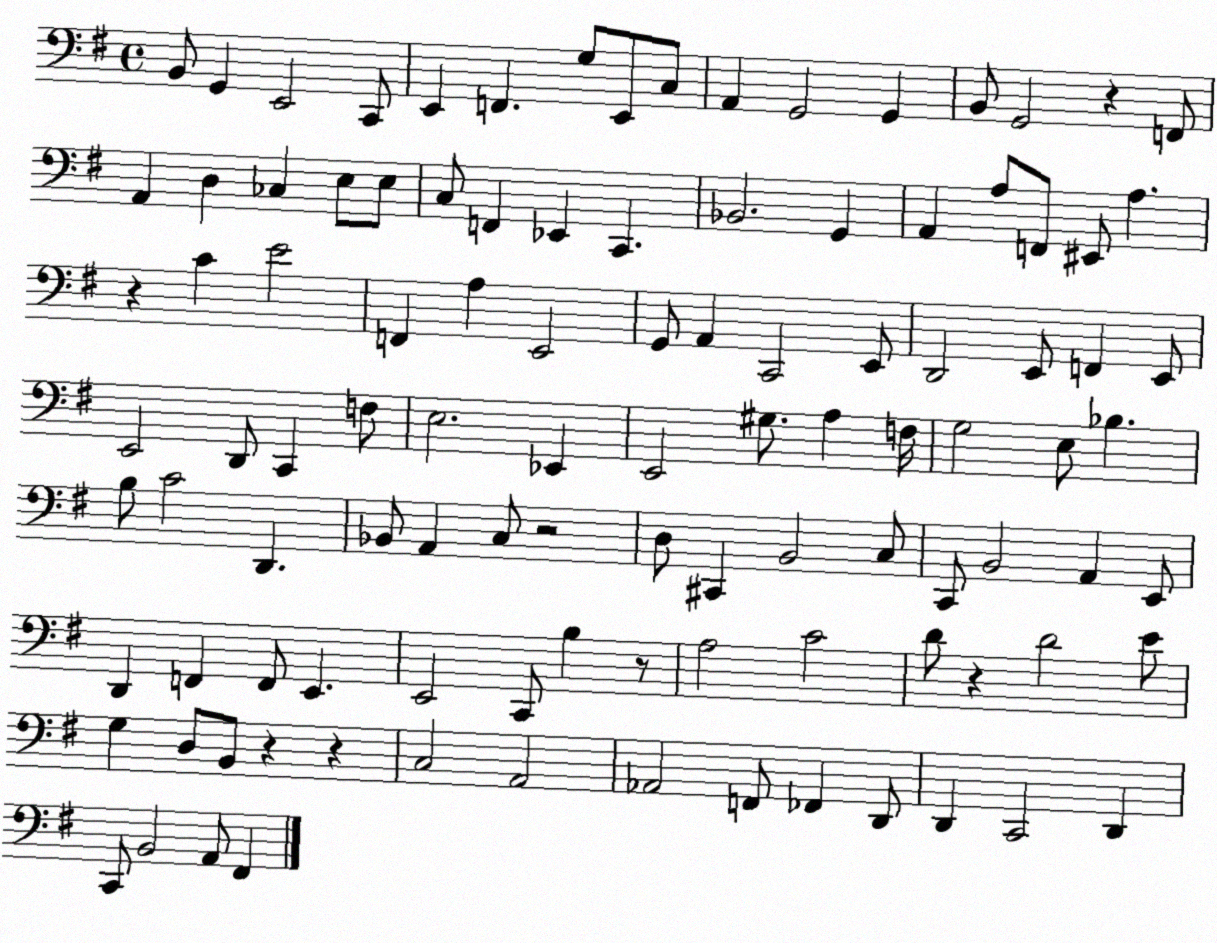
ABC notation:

X:1
T:
M:C
L:1/8
K:G clef=bass
B,, G,,2 E,,4 C,, | E,,2 =F,,3 G, E,, C, | A,,2 G,,4 G,,2 | B,, G,,4 z2 =F,, |
A,,2 D,2 _C,2 E, E, | C, =F,,2 _E,,2 C,,3 | _B,,6 G,,2 | A,,2 A, =F,, ^E,, A,3 |
z2 C2 E4 | =F,,2 A,2 E,,4 | G,, A,,2 C,,4 E,, | D,,4 E,, =F,,2 E,, |
E,,4 D,, C,,2 =F, | E,6 _E,,2 | E,,4 ^G,3/2 A,2 =F,/2 | G,4 E, _B,3 |
B, C4 D,,3 | _B,, A,,2 C, z4 | D, ^C,,2 B,,4 =C, | C,, B,,4 A,,2 E,, |
D,,2 =F,,2 =F,, E,,3 | E,,4 C,, B,2 z | A,4 C4 | D z2 D4 E |
G,2 D, B,, z2 z2 | C,4 A,,4 | _A,,4 =F,, _F,,2 D,, | D,,2 C,,4 D,,2 |
C,, B,,4 A,, F,,2 |]